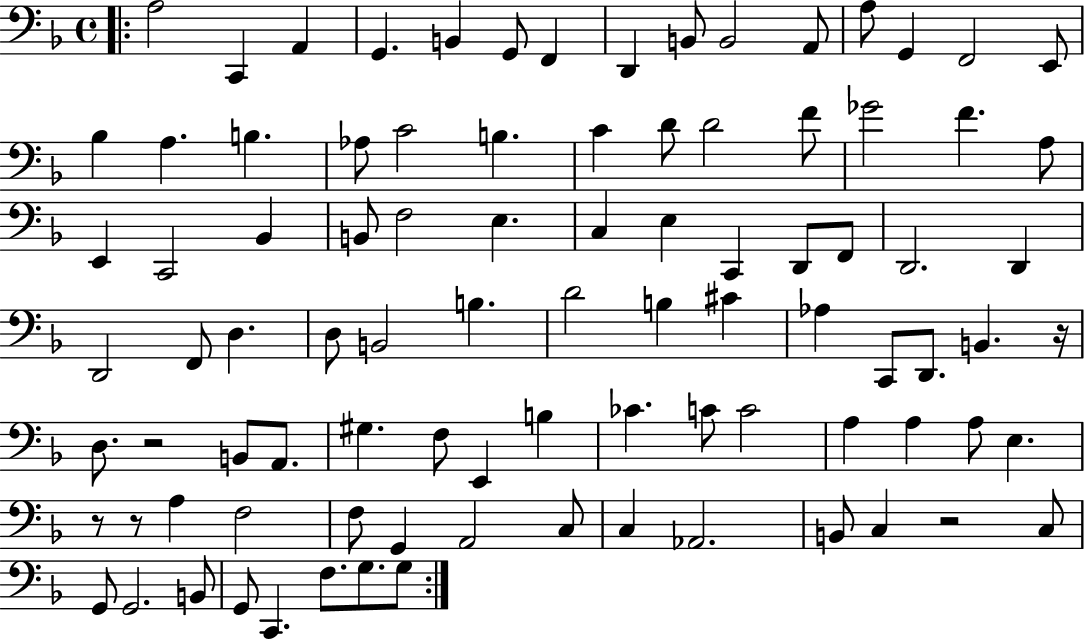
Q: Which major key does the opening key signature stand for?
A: F major